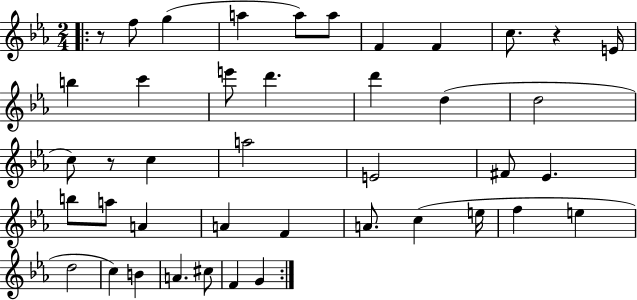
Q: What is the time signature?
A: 2/4